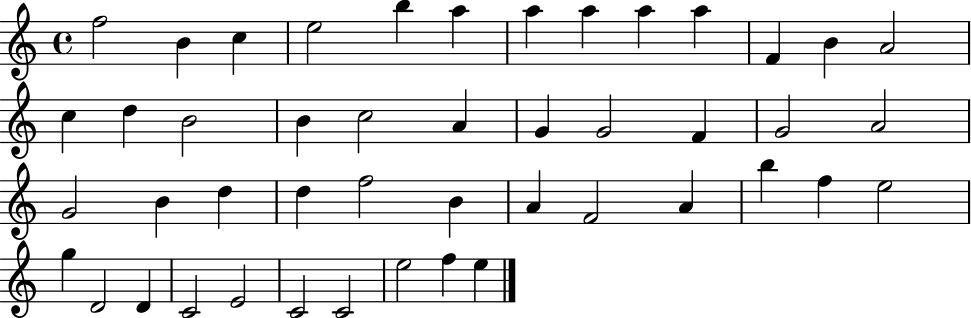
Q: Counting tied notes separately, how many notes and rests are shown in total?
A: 46